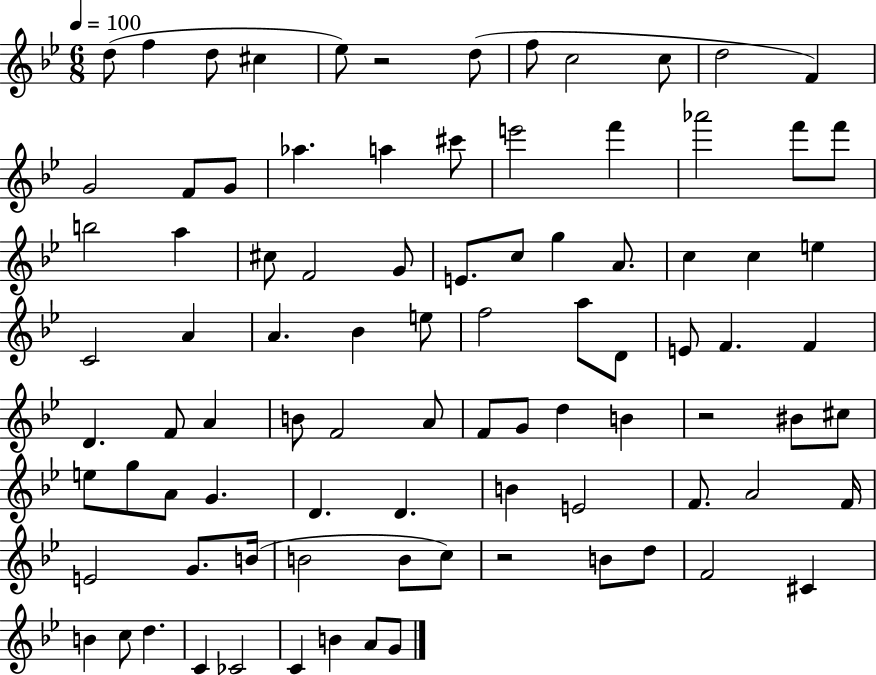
D5/e F5/q D5/e C#5/q Eb5/e R/h D5/e F5/e C5/h C5/e D5/h F4/q G4/h F4/e G4/e Ab5/q. A5/q C#6/e E6/h F6/q Ab6/h F6/e F6/e B5/h A5/q C#5/e F4/h G4/e E4/e. C5/e G5/q A4/e. C5/q C5/q E5/q C4/h A4/q A4/q. Bb4/q E5/e F5/h A5/e D4/e E4/e F4/q. F4/q D4/q. F4/e A4/q B4/e F4/h A4/e F4/e G4/e D5/q B4/q R/h B#4/e C#5/e E5/e G5/e A4/e G4/q. D4/q. D4/q. B4/q E4/h F4/e. A4/h F4/s E4/h G4/e. B4/s B4/h B4/e C5/e R/h B4/e D5/e F4/h C#4/q B4/q C5/e D5/q. C4/q Cb4/h C4/q B4/q A4/e G4/e